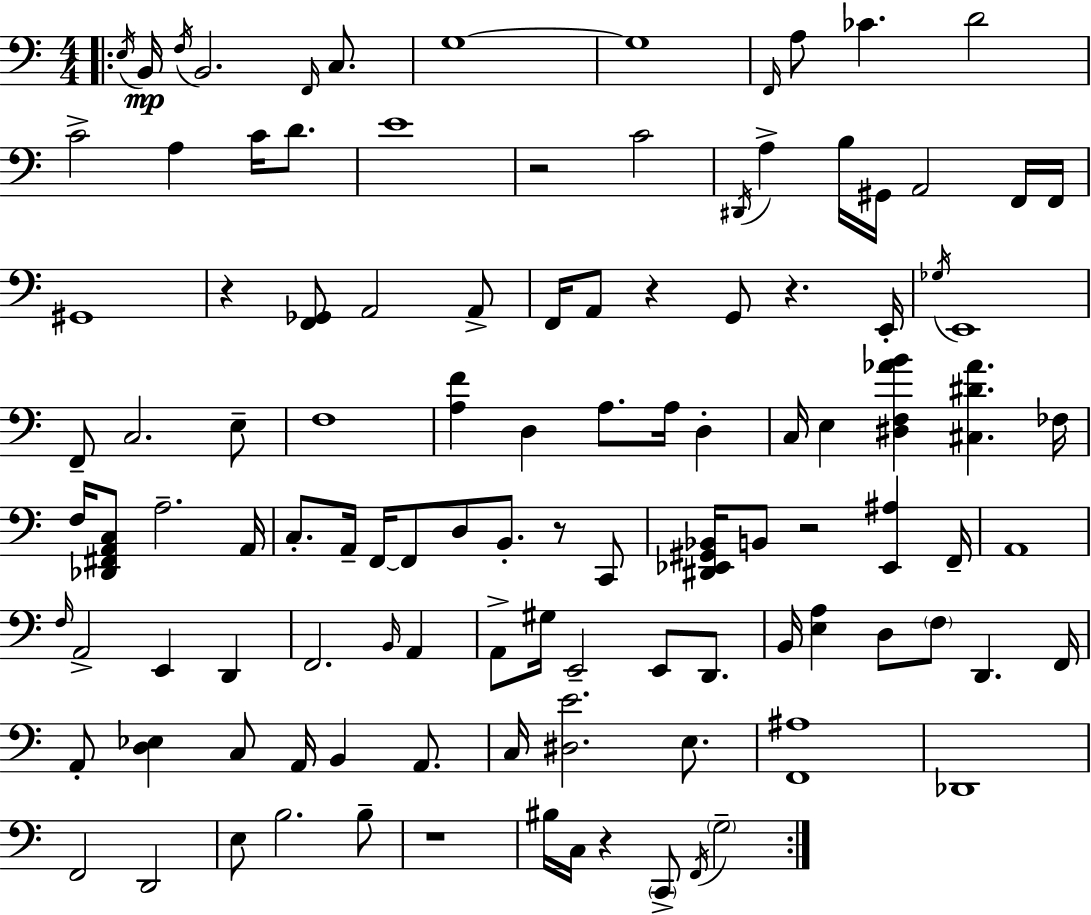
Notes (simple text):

{E3/s} B2/s {F3/s} B2/h. {F2/s} C3/e. G3/w G3/w {F2/s} A3/e Cb4/q. D4/h C4/h A3/q C4/s D4/e. E4/w R/h C4/h {D#2/s} A3/q B3/s G#2/s A2/h F2/s F2/s G#2/w R/q [F2,Gb2]/e A2/h A2/e F2/s A2/e R/q G2/e R/q. E2/s {Gb3/s} E2/w F2/e C3/h. E3/e F3/w [A3,F4]/q D3/q A3/e. A3/s D3/q C3/s E3/q [D#3,F3,Ab4,B4]/q [C#3,D#4,Ab4]/q. Fb3/s F3/s [Db2,F#2,A2,C3]/e A3/h. A2/s C3/e. A2/s F2/s F2/e D3/e B2/e. R/e C2/e [D#2,Eb2,G#2,Bb2]/s B2/e R/h [Eb2,A#3]/q F2/s A2/w {F3/s} A2/h E2/q D2/q F2/h. {B2/s} A2/q A2/e G#3/s E2/h E2/e D2/e. B2/s [E3,A3]/q D3/e F3/e D2/q. F2/s A2/e [D3,Eb3]/q C3/e A2/s B2/q A2/e. C3/s [D#3,E4]/h. E3/e. [F2,A#3]/w Db2/w F2/h D2/h E3/e B3/h. B3/e R/w B#3/s C3/s R/q C2/e {F2/s} G3/h